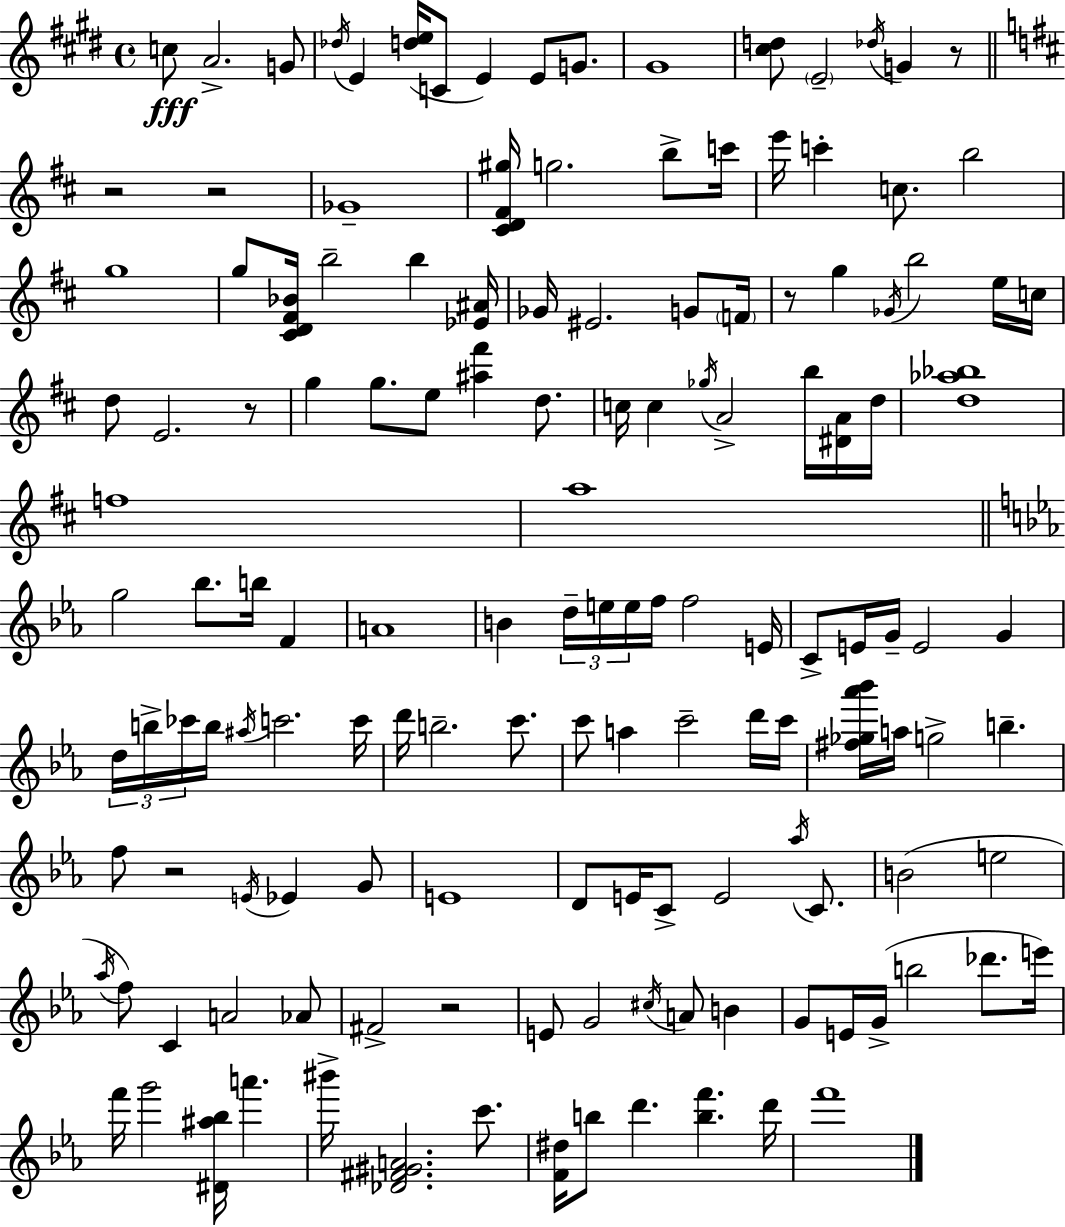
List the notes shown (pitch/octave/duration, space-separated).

C5/e A4/h. G4/e {Db5/s} E4/q [D5,E5]/s C4/e E4/q E4/e G4/e. G#4/w [C#5,D5]/e E4/h {Db5/s} G4/q R/e R/h R/h Gb4/w [C#4,D4,F#4,G#5]/s G5/h. B5/e C6/s E6/s C6/q C5/e. B5/h G5/w G5/e [C#4,D4,F#4,Bb4]/s B5/h B5/q [Eb4,A#4]/s Gb4/s E#4/h. G4/e F4/s R/e G5/q {Gb4/s} B5/h E5/s C5/s D5/e E4/h. R/e G5/q G5/e. E5/e [A#5,F#6]/q D5/e. C5/s C5/q {Gb5/s} A4/h B5/s [D#4,A4]/s D5/s [D5,Ab5,Bb5]/w F5/w A5/w G5/h Bb5/e. B5/s F4/q A4/w B4/q 3(D5/s E5/s E5/s) F5/s F5/h E4/s C4/e E4/s G4/s E4/h G4/q 3(D5/s B5/s Cb6/s) B5/s {A#5/s} C6/h. C6/s D6/s B5/h. C6/e. C6/e A5/q C6/h D6/s C6/s [F#5,Gb5,Ab6,Bb6]/s A5/s G5/h B5/q. F5/e R/h {E4/s} Eb4/q G4/e E4/w D4/e E4/s C4/e E4/h {Ab5/s} C4/e. B4/h E5/h {Ab5/s} F5/e C4/q A4/h Ab4/e F#4/h R/h E4/e G4/h {C#5/s} A4/e B4/q G4/e E4/s G4/s B5/h Db6/e. E6/s F6/s G6/h [D#4,A#5,Bb5]/s A6/q. B#6/s [Db4,F#4,G#4,A4]/h. C6/e. [F4,D#5]/s B5/e D6/q. [B5,F6]/q. D6/s F6/w